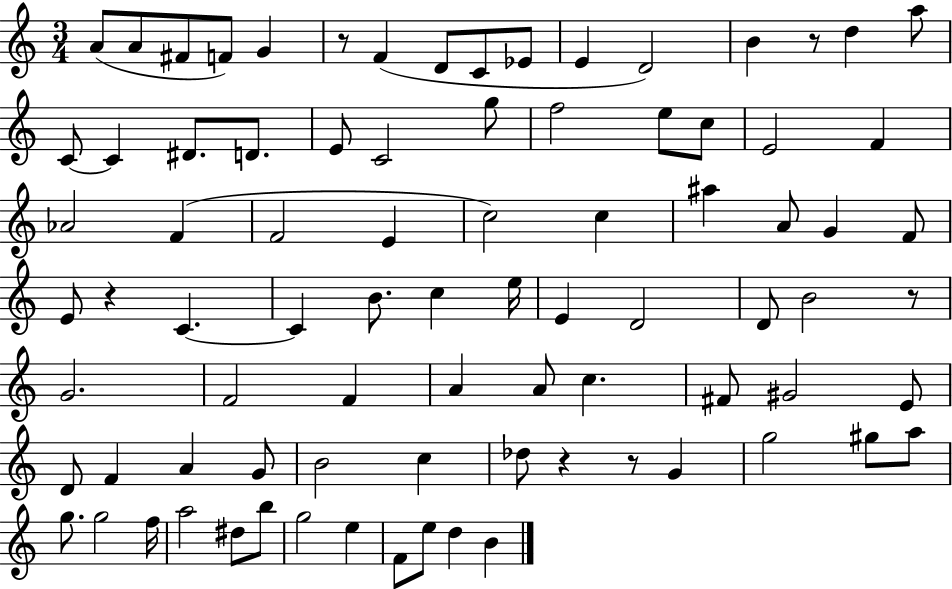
X:1
T:
M:3/4
L:1/8
K:C
(A A ^F =F) G2 | z (F2 D C _E | E2 D4) | B2 z d2 a |
C- C2 ^D3/2 =D3/2 | E C4 g | f4 e c | E4 F2 |
_A4 (F2 | F4 E2 | c4) c2 | ^a2 =A G2 F |
E z2 C3- | C2 B3/2 c2 e/2 | E2 D4 | D B4 z |
G6 | F4 F2 | A2 A c3 | ^F ^G4 E |
D F2 A2 G | B4 c2 | _d z2 z G2 | g4 ^g a |
g3/2 g4 f/2 | a4 ^d b | g4 e2 | F e d2 B2 |]